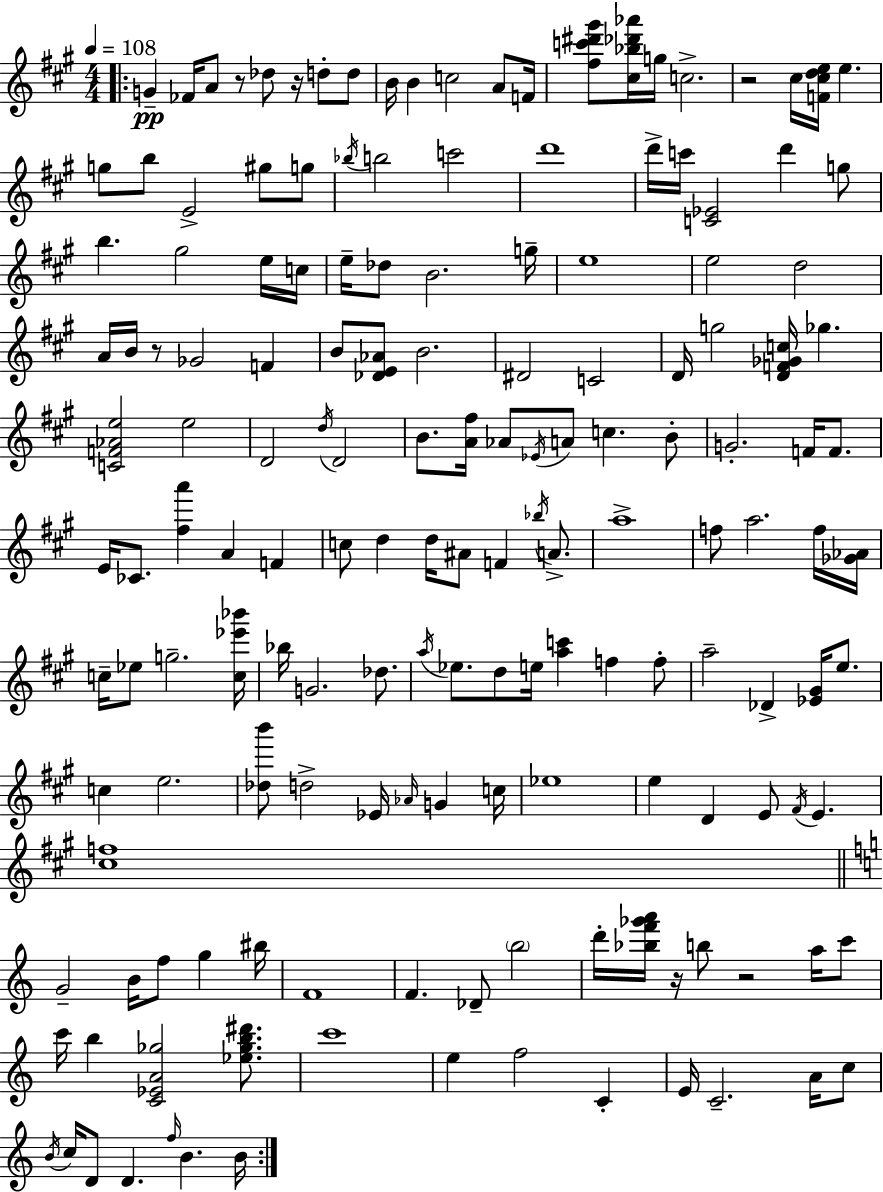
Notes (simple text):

G4/q Fb4/s A4/e R/e Db5/e R/s D5/e D5/e B4/s B4/q C5/h A4/e F4/s [F#5,C6,D#6,G#6]/e [C#5,Bb5,Db6,Ab6]/s G5/s C5/h. R/h C#5/s [F4,C#5,D5,E5]/s E5/q. G5/e B5/e E4/h G#5/e G5/e {Bb5/s} B5/h C6/h D6/w D6/s C6/s [C4,Eb4]/h D6/q G5/e B5/q. G#5/h E5/s C5/s E5/s Db5/e B4/h. G5/s E5/w E5/h D5/h A4/s B4/s R/e Gb4/h F4/q B4/e [Db4,E4,Ab4]/e B4/h. D#4/h C4/h D4/s G5/h [D4,F4,Gb4,C5]/s Gb5/q. [C4,F4,Ab4,E5]/h E5/h D4/h {D5/s} D4/h B4/e. [A4,F#5]/s Ab4/e {Eb4/s} A4/e C5/q. B4/e G4/h. F4/s F4/e. E4/s Cb4/e. [F#5,A6]/q A4/q F4/q C5/e D5/q D5/s A#4/e F4/q {Bb5/s} A4/e. A5/w F5/e A5/h. F5/s [Gb4,Ab4]/s C5/s Eb5/e G5/h. [C5,Eb6,Bb6]/s Bb5/s G4/h. Db5/e. {A5/s} Eb5/e. D5/e E5/s [A5,C6]/q F5/q F5/e A5/h Db4/q [Eb4,G#4]/s E5/e. C5/q E5/h. [Db5,B6]/e D5/h Eb4/s {Ab4/s} G4/q C5/s Eb5/w E5/q D4/q E4/e {F#4/s} E4/q. [C#5,F5]/w G4/h B4/s F5/e G5/q B#5/s F4/w F4/q. Db4/e B5/h D6/s [Bb5,F6,Gb6,A6]/s R/s B5/e R/h A5/s C6/e C6/s B5/q [C4,Eb4,A4,Gb5]/h [Eb5,Gb5,B5,D#6]/e. C6/w E5/q F5/h C4/q E4/s C4/h. A4/s C5/e {B4/s} C5/s D4/e D4/q. {F5/s} B4/q. B4/s